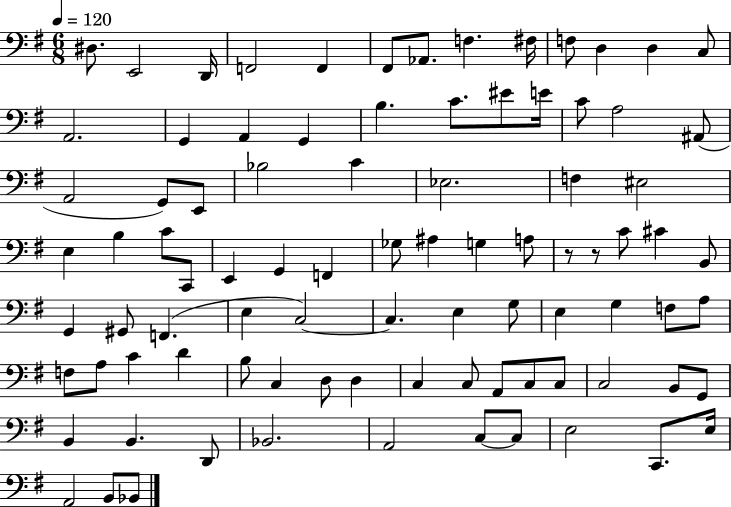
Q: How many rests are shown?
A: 2